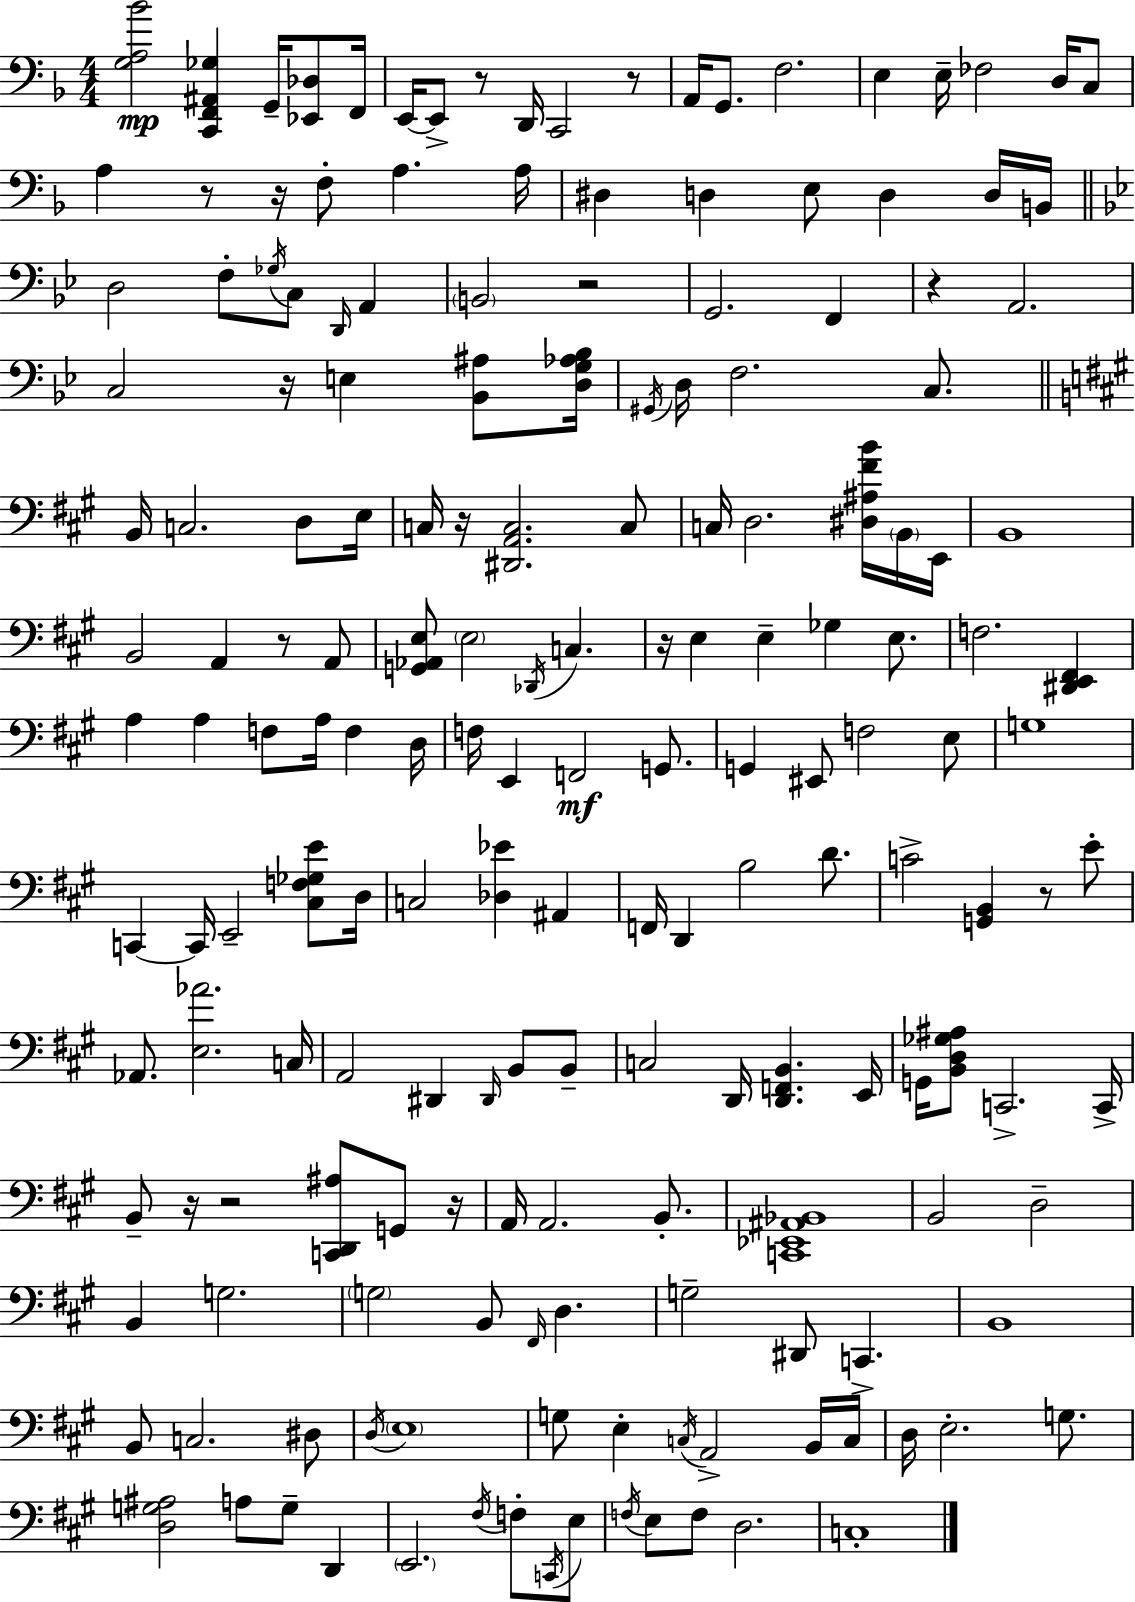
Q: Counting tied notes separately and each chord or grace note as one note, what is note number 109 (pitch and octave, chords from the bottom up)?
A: B2